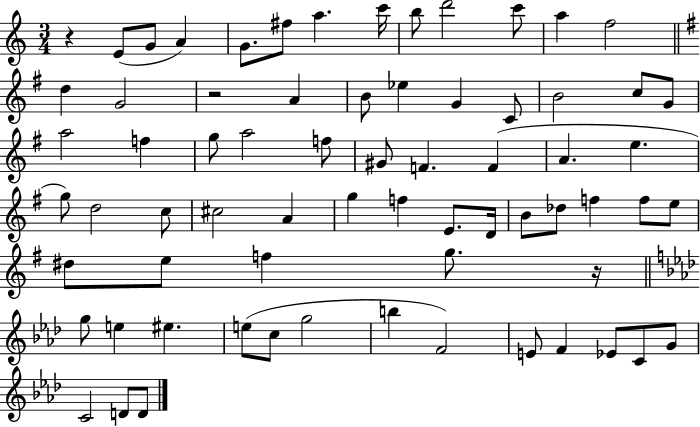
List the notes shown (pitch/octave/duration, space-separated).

R/q E4/e G4/e A4/q G4/e. F#5/e A5/q. C6/s B5/e D6/h C6/e A5/q F5/h D5/q G4/h R/h A4/q B4/e Eb5/q G4/q C4/e B4/h C5/e G4/e A5/h F5/q G5/e A5/h F5/e G#4/e F4/q. F4/q A4/q. E5/q. G5/e D5/h C5/e C#5/h A4/q G5/q F5/q E4/e. D4/s B4/e Db5/e F5/q F5/e E5/e D#5/e E5/e F5/q G5/e. R/s G5/e E5/q E#5/q. E5/e C5/e G5/h B5/q F4/h E4/e F4/q Eb4/e C4/e G4/e C4/h D4/e D4/e